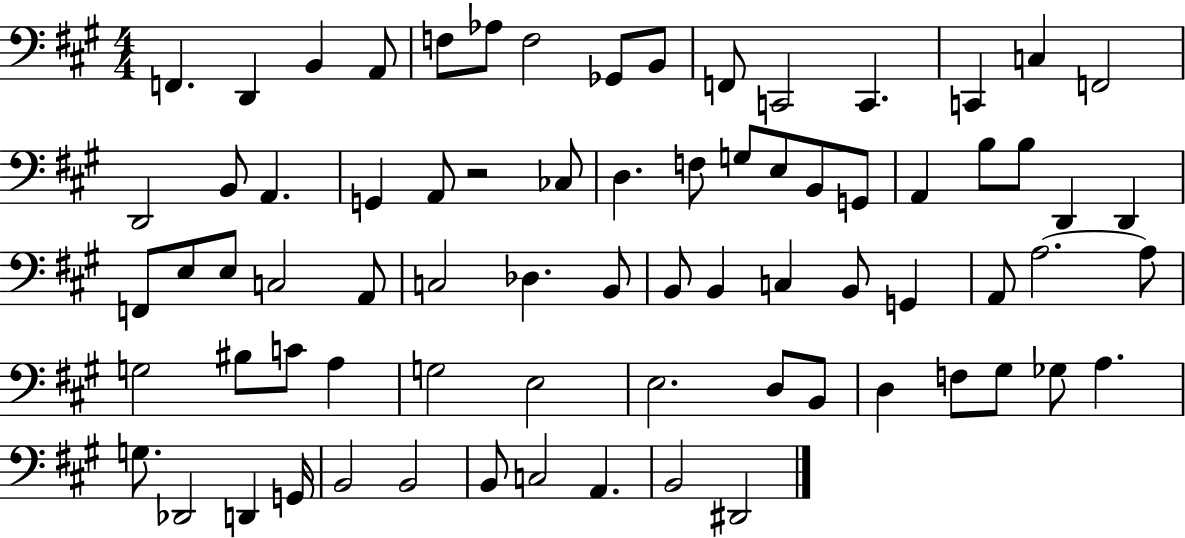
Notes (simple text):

F2/q. D2/q B2/q A2/e F3/e Ab3/e F3/h Gb2/e B2/e F2/e C2/h C2/q. C2/q C3/q F2/h D2/h B2/e A2/q. G2/q A2/e R/h Cb3/e D3/q. F3/e G3/e E3/e B2/e G2/e A2/q B3/e B3/e D2/q D2/q F2/e E3/e E3/e C3/h A2/e C3/h Db3/q. B2/e B2/e B2/q C3/q B2/e G2/q A2/e A3/h. A3/e G3/h B#3/e C4/e A3/q G3/h E3/h E3/h. D3/e B2/e D3/q F3/e G#3/e Gb3/e A3/q. G3/e. Db2/h D2/q G2/s B2/h B2/h B2/e C3/h A2/q. B2/h D#2/h